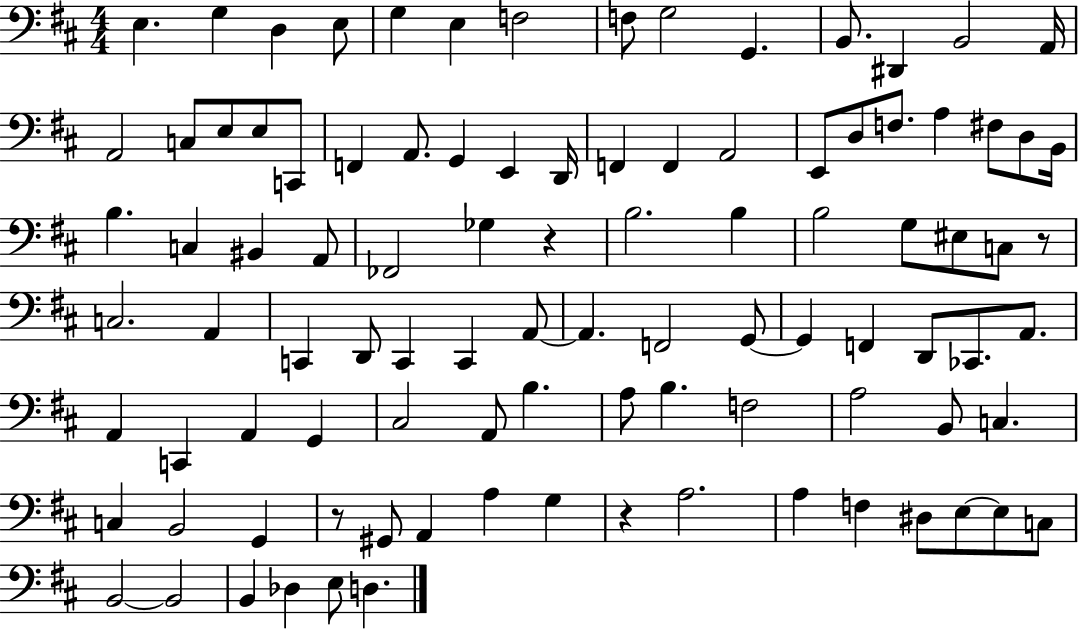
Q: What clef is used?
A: bass